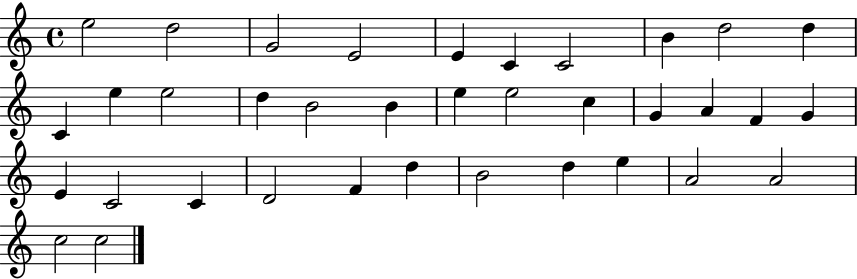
{
  \clef treble
  \time 4/4
  \defaultTimeSignature
  \key c \major
  e''2 d''2 | g'2 e'2 | e'4 c'4 c'2 | b'4 d''2 d''4 | \break c'4 e''4 e''2 | d''4 b'2 b'4 | e''4 e''2 c''4 | g'4 a'4 f'4 g'4 | \break e'4 c'2 c'4 | d'2 f'4 d''4 | b'2 d''4 e''4 | a'2 a'2 | \break c''2 c''2 | \bar "|."
}